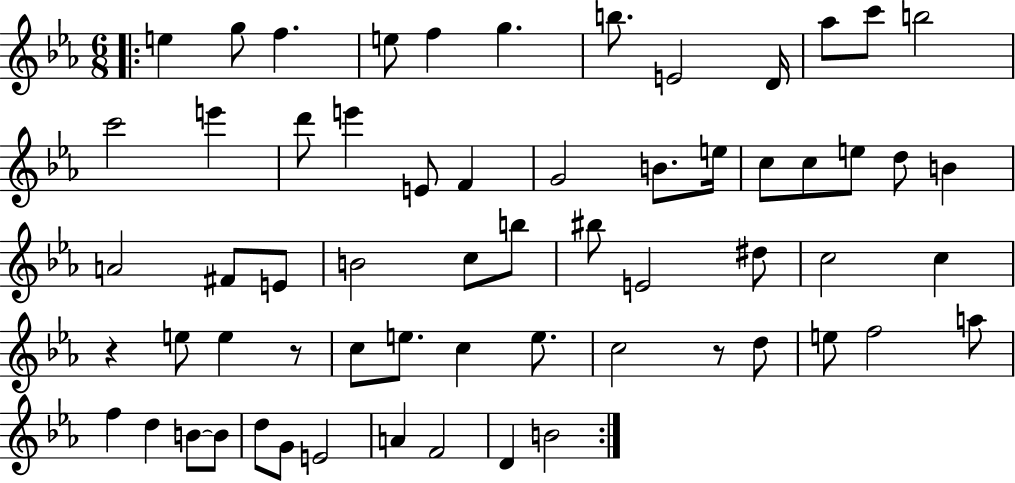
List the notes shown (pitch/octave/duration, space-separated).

E5/q G5/e F5/q. E5/e F5/q G5/q. B5/e. E4/h D4/s Ab5/e C6/e B5/h C6/h E6/q D6/e E6/q E4/e F4/q G4/h B4/e. E5/s C5/e C5/e E5/e D5/e B4/q A4/h F#4/e E4/e B4/h C5/e B5/e B#5/e E4/h D#5/e C5/h C5/q R/q E5/e E5/q R/e C5/e E5/e. C5/q E5/e. C5/h R/e D5/e E5/e F5/h A5/e F5/q D5/q B4/e B4/e D5/e G4/e E4/h A4/q F4/h D4/q B4/h